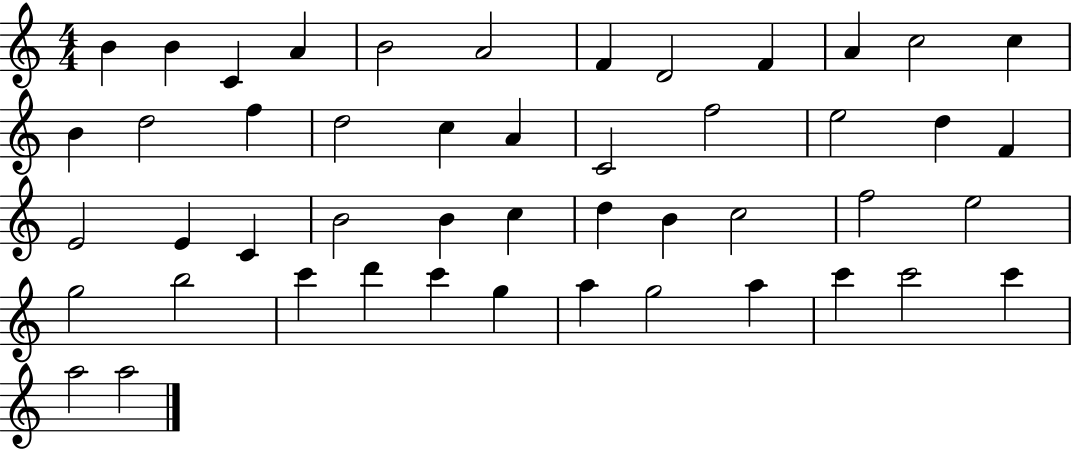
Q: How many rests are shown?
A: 0